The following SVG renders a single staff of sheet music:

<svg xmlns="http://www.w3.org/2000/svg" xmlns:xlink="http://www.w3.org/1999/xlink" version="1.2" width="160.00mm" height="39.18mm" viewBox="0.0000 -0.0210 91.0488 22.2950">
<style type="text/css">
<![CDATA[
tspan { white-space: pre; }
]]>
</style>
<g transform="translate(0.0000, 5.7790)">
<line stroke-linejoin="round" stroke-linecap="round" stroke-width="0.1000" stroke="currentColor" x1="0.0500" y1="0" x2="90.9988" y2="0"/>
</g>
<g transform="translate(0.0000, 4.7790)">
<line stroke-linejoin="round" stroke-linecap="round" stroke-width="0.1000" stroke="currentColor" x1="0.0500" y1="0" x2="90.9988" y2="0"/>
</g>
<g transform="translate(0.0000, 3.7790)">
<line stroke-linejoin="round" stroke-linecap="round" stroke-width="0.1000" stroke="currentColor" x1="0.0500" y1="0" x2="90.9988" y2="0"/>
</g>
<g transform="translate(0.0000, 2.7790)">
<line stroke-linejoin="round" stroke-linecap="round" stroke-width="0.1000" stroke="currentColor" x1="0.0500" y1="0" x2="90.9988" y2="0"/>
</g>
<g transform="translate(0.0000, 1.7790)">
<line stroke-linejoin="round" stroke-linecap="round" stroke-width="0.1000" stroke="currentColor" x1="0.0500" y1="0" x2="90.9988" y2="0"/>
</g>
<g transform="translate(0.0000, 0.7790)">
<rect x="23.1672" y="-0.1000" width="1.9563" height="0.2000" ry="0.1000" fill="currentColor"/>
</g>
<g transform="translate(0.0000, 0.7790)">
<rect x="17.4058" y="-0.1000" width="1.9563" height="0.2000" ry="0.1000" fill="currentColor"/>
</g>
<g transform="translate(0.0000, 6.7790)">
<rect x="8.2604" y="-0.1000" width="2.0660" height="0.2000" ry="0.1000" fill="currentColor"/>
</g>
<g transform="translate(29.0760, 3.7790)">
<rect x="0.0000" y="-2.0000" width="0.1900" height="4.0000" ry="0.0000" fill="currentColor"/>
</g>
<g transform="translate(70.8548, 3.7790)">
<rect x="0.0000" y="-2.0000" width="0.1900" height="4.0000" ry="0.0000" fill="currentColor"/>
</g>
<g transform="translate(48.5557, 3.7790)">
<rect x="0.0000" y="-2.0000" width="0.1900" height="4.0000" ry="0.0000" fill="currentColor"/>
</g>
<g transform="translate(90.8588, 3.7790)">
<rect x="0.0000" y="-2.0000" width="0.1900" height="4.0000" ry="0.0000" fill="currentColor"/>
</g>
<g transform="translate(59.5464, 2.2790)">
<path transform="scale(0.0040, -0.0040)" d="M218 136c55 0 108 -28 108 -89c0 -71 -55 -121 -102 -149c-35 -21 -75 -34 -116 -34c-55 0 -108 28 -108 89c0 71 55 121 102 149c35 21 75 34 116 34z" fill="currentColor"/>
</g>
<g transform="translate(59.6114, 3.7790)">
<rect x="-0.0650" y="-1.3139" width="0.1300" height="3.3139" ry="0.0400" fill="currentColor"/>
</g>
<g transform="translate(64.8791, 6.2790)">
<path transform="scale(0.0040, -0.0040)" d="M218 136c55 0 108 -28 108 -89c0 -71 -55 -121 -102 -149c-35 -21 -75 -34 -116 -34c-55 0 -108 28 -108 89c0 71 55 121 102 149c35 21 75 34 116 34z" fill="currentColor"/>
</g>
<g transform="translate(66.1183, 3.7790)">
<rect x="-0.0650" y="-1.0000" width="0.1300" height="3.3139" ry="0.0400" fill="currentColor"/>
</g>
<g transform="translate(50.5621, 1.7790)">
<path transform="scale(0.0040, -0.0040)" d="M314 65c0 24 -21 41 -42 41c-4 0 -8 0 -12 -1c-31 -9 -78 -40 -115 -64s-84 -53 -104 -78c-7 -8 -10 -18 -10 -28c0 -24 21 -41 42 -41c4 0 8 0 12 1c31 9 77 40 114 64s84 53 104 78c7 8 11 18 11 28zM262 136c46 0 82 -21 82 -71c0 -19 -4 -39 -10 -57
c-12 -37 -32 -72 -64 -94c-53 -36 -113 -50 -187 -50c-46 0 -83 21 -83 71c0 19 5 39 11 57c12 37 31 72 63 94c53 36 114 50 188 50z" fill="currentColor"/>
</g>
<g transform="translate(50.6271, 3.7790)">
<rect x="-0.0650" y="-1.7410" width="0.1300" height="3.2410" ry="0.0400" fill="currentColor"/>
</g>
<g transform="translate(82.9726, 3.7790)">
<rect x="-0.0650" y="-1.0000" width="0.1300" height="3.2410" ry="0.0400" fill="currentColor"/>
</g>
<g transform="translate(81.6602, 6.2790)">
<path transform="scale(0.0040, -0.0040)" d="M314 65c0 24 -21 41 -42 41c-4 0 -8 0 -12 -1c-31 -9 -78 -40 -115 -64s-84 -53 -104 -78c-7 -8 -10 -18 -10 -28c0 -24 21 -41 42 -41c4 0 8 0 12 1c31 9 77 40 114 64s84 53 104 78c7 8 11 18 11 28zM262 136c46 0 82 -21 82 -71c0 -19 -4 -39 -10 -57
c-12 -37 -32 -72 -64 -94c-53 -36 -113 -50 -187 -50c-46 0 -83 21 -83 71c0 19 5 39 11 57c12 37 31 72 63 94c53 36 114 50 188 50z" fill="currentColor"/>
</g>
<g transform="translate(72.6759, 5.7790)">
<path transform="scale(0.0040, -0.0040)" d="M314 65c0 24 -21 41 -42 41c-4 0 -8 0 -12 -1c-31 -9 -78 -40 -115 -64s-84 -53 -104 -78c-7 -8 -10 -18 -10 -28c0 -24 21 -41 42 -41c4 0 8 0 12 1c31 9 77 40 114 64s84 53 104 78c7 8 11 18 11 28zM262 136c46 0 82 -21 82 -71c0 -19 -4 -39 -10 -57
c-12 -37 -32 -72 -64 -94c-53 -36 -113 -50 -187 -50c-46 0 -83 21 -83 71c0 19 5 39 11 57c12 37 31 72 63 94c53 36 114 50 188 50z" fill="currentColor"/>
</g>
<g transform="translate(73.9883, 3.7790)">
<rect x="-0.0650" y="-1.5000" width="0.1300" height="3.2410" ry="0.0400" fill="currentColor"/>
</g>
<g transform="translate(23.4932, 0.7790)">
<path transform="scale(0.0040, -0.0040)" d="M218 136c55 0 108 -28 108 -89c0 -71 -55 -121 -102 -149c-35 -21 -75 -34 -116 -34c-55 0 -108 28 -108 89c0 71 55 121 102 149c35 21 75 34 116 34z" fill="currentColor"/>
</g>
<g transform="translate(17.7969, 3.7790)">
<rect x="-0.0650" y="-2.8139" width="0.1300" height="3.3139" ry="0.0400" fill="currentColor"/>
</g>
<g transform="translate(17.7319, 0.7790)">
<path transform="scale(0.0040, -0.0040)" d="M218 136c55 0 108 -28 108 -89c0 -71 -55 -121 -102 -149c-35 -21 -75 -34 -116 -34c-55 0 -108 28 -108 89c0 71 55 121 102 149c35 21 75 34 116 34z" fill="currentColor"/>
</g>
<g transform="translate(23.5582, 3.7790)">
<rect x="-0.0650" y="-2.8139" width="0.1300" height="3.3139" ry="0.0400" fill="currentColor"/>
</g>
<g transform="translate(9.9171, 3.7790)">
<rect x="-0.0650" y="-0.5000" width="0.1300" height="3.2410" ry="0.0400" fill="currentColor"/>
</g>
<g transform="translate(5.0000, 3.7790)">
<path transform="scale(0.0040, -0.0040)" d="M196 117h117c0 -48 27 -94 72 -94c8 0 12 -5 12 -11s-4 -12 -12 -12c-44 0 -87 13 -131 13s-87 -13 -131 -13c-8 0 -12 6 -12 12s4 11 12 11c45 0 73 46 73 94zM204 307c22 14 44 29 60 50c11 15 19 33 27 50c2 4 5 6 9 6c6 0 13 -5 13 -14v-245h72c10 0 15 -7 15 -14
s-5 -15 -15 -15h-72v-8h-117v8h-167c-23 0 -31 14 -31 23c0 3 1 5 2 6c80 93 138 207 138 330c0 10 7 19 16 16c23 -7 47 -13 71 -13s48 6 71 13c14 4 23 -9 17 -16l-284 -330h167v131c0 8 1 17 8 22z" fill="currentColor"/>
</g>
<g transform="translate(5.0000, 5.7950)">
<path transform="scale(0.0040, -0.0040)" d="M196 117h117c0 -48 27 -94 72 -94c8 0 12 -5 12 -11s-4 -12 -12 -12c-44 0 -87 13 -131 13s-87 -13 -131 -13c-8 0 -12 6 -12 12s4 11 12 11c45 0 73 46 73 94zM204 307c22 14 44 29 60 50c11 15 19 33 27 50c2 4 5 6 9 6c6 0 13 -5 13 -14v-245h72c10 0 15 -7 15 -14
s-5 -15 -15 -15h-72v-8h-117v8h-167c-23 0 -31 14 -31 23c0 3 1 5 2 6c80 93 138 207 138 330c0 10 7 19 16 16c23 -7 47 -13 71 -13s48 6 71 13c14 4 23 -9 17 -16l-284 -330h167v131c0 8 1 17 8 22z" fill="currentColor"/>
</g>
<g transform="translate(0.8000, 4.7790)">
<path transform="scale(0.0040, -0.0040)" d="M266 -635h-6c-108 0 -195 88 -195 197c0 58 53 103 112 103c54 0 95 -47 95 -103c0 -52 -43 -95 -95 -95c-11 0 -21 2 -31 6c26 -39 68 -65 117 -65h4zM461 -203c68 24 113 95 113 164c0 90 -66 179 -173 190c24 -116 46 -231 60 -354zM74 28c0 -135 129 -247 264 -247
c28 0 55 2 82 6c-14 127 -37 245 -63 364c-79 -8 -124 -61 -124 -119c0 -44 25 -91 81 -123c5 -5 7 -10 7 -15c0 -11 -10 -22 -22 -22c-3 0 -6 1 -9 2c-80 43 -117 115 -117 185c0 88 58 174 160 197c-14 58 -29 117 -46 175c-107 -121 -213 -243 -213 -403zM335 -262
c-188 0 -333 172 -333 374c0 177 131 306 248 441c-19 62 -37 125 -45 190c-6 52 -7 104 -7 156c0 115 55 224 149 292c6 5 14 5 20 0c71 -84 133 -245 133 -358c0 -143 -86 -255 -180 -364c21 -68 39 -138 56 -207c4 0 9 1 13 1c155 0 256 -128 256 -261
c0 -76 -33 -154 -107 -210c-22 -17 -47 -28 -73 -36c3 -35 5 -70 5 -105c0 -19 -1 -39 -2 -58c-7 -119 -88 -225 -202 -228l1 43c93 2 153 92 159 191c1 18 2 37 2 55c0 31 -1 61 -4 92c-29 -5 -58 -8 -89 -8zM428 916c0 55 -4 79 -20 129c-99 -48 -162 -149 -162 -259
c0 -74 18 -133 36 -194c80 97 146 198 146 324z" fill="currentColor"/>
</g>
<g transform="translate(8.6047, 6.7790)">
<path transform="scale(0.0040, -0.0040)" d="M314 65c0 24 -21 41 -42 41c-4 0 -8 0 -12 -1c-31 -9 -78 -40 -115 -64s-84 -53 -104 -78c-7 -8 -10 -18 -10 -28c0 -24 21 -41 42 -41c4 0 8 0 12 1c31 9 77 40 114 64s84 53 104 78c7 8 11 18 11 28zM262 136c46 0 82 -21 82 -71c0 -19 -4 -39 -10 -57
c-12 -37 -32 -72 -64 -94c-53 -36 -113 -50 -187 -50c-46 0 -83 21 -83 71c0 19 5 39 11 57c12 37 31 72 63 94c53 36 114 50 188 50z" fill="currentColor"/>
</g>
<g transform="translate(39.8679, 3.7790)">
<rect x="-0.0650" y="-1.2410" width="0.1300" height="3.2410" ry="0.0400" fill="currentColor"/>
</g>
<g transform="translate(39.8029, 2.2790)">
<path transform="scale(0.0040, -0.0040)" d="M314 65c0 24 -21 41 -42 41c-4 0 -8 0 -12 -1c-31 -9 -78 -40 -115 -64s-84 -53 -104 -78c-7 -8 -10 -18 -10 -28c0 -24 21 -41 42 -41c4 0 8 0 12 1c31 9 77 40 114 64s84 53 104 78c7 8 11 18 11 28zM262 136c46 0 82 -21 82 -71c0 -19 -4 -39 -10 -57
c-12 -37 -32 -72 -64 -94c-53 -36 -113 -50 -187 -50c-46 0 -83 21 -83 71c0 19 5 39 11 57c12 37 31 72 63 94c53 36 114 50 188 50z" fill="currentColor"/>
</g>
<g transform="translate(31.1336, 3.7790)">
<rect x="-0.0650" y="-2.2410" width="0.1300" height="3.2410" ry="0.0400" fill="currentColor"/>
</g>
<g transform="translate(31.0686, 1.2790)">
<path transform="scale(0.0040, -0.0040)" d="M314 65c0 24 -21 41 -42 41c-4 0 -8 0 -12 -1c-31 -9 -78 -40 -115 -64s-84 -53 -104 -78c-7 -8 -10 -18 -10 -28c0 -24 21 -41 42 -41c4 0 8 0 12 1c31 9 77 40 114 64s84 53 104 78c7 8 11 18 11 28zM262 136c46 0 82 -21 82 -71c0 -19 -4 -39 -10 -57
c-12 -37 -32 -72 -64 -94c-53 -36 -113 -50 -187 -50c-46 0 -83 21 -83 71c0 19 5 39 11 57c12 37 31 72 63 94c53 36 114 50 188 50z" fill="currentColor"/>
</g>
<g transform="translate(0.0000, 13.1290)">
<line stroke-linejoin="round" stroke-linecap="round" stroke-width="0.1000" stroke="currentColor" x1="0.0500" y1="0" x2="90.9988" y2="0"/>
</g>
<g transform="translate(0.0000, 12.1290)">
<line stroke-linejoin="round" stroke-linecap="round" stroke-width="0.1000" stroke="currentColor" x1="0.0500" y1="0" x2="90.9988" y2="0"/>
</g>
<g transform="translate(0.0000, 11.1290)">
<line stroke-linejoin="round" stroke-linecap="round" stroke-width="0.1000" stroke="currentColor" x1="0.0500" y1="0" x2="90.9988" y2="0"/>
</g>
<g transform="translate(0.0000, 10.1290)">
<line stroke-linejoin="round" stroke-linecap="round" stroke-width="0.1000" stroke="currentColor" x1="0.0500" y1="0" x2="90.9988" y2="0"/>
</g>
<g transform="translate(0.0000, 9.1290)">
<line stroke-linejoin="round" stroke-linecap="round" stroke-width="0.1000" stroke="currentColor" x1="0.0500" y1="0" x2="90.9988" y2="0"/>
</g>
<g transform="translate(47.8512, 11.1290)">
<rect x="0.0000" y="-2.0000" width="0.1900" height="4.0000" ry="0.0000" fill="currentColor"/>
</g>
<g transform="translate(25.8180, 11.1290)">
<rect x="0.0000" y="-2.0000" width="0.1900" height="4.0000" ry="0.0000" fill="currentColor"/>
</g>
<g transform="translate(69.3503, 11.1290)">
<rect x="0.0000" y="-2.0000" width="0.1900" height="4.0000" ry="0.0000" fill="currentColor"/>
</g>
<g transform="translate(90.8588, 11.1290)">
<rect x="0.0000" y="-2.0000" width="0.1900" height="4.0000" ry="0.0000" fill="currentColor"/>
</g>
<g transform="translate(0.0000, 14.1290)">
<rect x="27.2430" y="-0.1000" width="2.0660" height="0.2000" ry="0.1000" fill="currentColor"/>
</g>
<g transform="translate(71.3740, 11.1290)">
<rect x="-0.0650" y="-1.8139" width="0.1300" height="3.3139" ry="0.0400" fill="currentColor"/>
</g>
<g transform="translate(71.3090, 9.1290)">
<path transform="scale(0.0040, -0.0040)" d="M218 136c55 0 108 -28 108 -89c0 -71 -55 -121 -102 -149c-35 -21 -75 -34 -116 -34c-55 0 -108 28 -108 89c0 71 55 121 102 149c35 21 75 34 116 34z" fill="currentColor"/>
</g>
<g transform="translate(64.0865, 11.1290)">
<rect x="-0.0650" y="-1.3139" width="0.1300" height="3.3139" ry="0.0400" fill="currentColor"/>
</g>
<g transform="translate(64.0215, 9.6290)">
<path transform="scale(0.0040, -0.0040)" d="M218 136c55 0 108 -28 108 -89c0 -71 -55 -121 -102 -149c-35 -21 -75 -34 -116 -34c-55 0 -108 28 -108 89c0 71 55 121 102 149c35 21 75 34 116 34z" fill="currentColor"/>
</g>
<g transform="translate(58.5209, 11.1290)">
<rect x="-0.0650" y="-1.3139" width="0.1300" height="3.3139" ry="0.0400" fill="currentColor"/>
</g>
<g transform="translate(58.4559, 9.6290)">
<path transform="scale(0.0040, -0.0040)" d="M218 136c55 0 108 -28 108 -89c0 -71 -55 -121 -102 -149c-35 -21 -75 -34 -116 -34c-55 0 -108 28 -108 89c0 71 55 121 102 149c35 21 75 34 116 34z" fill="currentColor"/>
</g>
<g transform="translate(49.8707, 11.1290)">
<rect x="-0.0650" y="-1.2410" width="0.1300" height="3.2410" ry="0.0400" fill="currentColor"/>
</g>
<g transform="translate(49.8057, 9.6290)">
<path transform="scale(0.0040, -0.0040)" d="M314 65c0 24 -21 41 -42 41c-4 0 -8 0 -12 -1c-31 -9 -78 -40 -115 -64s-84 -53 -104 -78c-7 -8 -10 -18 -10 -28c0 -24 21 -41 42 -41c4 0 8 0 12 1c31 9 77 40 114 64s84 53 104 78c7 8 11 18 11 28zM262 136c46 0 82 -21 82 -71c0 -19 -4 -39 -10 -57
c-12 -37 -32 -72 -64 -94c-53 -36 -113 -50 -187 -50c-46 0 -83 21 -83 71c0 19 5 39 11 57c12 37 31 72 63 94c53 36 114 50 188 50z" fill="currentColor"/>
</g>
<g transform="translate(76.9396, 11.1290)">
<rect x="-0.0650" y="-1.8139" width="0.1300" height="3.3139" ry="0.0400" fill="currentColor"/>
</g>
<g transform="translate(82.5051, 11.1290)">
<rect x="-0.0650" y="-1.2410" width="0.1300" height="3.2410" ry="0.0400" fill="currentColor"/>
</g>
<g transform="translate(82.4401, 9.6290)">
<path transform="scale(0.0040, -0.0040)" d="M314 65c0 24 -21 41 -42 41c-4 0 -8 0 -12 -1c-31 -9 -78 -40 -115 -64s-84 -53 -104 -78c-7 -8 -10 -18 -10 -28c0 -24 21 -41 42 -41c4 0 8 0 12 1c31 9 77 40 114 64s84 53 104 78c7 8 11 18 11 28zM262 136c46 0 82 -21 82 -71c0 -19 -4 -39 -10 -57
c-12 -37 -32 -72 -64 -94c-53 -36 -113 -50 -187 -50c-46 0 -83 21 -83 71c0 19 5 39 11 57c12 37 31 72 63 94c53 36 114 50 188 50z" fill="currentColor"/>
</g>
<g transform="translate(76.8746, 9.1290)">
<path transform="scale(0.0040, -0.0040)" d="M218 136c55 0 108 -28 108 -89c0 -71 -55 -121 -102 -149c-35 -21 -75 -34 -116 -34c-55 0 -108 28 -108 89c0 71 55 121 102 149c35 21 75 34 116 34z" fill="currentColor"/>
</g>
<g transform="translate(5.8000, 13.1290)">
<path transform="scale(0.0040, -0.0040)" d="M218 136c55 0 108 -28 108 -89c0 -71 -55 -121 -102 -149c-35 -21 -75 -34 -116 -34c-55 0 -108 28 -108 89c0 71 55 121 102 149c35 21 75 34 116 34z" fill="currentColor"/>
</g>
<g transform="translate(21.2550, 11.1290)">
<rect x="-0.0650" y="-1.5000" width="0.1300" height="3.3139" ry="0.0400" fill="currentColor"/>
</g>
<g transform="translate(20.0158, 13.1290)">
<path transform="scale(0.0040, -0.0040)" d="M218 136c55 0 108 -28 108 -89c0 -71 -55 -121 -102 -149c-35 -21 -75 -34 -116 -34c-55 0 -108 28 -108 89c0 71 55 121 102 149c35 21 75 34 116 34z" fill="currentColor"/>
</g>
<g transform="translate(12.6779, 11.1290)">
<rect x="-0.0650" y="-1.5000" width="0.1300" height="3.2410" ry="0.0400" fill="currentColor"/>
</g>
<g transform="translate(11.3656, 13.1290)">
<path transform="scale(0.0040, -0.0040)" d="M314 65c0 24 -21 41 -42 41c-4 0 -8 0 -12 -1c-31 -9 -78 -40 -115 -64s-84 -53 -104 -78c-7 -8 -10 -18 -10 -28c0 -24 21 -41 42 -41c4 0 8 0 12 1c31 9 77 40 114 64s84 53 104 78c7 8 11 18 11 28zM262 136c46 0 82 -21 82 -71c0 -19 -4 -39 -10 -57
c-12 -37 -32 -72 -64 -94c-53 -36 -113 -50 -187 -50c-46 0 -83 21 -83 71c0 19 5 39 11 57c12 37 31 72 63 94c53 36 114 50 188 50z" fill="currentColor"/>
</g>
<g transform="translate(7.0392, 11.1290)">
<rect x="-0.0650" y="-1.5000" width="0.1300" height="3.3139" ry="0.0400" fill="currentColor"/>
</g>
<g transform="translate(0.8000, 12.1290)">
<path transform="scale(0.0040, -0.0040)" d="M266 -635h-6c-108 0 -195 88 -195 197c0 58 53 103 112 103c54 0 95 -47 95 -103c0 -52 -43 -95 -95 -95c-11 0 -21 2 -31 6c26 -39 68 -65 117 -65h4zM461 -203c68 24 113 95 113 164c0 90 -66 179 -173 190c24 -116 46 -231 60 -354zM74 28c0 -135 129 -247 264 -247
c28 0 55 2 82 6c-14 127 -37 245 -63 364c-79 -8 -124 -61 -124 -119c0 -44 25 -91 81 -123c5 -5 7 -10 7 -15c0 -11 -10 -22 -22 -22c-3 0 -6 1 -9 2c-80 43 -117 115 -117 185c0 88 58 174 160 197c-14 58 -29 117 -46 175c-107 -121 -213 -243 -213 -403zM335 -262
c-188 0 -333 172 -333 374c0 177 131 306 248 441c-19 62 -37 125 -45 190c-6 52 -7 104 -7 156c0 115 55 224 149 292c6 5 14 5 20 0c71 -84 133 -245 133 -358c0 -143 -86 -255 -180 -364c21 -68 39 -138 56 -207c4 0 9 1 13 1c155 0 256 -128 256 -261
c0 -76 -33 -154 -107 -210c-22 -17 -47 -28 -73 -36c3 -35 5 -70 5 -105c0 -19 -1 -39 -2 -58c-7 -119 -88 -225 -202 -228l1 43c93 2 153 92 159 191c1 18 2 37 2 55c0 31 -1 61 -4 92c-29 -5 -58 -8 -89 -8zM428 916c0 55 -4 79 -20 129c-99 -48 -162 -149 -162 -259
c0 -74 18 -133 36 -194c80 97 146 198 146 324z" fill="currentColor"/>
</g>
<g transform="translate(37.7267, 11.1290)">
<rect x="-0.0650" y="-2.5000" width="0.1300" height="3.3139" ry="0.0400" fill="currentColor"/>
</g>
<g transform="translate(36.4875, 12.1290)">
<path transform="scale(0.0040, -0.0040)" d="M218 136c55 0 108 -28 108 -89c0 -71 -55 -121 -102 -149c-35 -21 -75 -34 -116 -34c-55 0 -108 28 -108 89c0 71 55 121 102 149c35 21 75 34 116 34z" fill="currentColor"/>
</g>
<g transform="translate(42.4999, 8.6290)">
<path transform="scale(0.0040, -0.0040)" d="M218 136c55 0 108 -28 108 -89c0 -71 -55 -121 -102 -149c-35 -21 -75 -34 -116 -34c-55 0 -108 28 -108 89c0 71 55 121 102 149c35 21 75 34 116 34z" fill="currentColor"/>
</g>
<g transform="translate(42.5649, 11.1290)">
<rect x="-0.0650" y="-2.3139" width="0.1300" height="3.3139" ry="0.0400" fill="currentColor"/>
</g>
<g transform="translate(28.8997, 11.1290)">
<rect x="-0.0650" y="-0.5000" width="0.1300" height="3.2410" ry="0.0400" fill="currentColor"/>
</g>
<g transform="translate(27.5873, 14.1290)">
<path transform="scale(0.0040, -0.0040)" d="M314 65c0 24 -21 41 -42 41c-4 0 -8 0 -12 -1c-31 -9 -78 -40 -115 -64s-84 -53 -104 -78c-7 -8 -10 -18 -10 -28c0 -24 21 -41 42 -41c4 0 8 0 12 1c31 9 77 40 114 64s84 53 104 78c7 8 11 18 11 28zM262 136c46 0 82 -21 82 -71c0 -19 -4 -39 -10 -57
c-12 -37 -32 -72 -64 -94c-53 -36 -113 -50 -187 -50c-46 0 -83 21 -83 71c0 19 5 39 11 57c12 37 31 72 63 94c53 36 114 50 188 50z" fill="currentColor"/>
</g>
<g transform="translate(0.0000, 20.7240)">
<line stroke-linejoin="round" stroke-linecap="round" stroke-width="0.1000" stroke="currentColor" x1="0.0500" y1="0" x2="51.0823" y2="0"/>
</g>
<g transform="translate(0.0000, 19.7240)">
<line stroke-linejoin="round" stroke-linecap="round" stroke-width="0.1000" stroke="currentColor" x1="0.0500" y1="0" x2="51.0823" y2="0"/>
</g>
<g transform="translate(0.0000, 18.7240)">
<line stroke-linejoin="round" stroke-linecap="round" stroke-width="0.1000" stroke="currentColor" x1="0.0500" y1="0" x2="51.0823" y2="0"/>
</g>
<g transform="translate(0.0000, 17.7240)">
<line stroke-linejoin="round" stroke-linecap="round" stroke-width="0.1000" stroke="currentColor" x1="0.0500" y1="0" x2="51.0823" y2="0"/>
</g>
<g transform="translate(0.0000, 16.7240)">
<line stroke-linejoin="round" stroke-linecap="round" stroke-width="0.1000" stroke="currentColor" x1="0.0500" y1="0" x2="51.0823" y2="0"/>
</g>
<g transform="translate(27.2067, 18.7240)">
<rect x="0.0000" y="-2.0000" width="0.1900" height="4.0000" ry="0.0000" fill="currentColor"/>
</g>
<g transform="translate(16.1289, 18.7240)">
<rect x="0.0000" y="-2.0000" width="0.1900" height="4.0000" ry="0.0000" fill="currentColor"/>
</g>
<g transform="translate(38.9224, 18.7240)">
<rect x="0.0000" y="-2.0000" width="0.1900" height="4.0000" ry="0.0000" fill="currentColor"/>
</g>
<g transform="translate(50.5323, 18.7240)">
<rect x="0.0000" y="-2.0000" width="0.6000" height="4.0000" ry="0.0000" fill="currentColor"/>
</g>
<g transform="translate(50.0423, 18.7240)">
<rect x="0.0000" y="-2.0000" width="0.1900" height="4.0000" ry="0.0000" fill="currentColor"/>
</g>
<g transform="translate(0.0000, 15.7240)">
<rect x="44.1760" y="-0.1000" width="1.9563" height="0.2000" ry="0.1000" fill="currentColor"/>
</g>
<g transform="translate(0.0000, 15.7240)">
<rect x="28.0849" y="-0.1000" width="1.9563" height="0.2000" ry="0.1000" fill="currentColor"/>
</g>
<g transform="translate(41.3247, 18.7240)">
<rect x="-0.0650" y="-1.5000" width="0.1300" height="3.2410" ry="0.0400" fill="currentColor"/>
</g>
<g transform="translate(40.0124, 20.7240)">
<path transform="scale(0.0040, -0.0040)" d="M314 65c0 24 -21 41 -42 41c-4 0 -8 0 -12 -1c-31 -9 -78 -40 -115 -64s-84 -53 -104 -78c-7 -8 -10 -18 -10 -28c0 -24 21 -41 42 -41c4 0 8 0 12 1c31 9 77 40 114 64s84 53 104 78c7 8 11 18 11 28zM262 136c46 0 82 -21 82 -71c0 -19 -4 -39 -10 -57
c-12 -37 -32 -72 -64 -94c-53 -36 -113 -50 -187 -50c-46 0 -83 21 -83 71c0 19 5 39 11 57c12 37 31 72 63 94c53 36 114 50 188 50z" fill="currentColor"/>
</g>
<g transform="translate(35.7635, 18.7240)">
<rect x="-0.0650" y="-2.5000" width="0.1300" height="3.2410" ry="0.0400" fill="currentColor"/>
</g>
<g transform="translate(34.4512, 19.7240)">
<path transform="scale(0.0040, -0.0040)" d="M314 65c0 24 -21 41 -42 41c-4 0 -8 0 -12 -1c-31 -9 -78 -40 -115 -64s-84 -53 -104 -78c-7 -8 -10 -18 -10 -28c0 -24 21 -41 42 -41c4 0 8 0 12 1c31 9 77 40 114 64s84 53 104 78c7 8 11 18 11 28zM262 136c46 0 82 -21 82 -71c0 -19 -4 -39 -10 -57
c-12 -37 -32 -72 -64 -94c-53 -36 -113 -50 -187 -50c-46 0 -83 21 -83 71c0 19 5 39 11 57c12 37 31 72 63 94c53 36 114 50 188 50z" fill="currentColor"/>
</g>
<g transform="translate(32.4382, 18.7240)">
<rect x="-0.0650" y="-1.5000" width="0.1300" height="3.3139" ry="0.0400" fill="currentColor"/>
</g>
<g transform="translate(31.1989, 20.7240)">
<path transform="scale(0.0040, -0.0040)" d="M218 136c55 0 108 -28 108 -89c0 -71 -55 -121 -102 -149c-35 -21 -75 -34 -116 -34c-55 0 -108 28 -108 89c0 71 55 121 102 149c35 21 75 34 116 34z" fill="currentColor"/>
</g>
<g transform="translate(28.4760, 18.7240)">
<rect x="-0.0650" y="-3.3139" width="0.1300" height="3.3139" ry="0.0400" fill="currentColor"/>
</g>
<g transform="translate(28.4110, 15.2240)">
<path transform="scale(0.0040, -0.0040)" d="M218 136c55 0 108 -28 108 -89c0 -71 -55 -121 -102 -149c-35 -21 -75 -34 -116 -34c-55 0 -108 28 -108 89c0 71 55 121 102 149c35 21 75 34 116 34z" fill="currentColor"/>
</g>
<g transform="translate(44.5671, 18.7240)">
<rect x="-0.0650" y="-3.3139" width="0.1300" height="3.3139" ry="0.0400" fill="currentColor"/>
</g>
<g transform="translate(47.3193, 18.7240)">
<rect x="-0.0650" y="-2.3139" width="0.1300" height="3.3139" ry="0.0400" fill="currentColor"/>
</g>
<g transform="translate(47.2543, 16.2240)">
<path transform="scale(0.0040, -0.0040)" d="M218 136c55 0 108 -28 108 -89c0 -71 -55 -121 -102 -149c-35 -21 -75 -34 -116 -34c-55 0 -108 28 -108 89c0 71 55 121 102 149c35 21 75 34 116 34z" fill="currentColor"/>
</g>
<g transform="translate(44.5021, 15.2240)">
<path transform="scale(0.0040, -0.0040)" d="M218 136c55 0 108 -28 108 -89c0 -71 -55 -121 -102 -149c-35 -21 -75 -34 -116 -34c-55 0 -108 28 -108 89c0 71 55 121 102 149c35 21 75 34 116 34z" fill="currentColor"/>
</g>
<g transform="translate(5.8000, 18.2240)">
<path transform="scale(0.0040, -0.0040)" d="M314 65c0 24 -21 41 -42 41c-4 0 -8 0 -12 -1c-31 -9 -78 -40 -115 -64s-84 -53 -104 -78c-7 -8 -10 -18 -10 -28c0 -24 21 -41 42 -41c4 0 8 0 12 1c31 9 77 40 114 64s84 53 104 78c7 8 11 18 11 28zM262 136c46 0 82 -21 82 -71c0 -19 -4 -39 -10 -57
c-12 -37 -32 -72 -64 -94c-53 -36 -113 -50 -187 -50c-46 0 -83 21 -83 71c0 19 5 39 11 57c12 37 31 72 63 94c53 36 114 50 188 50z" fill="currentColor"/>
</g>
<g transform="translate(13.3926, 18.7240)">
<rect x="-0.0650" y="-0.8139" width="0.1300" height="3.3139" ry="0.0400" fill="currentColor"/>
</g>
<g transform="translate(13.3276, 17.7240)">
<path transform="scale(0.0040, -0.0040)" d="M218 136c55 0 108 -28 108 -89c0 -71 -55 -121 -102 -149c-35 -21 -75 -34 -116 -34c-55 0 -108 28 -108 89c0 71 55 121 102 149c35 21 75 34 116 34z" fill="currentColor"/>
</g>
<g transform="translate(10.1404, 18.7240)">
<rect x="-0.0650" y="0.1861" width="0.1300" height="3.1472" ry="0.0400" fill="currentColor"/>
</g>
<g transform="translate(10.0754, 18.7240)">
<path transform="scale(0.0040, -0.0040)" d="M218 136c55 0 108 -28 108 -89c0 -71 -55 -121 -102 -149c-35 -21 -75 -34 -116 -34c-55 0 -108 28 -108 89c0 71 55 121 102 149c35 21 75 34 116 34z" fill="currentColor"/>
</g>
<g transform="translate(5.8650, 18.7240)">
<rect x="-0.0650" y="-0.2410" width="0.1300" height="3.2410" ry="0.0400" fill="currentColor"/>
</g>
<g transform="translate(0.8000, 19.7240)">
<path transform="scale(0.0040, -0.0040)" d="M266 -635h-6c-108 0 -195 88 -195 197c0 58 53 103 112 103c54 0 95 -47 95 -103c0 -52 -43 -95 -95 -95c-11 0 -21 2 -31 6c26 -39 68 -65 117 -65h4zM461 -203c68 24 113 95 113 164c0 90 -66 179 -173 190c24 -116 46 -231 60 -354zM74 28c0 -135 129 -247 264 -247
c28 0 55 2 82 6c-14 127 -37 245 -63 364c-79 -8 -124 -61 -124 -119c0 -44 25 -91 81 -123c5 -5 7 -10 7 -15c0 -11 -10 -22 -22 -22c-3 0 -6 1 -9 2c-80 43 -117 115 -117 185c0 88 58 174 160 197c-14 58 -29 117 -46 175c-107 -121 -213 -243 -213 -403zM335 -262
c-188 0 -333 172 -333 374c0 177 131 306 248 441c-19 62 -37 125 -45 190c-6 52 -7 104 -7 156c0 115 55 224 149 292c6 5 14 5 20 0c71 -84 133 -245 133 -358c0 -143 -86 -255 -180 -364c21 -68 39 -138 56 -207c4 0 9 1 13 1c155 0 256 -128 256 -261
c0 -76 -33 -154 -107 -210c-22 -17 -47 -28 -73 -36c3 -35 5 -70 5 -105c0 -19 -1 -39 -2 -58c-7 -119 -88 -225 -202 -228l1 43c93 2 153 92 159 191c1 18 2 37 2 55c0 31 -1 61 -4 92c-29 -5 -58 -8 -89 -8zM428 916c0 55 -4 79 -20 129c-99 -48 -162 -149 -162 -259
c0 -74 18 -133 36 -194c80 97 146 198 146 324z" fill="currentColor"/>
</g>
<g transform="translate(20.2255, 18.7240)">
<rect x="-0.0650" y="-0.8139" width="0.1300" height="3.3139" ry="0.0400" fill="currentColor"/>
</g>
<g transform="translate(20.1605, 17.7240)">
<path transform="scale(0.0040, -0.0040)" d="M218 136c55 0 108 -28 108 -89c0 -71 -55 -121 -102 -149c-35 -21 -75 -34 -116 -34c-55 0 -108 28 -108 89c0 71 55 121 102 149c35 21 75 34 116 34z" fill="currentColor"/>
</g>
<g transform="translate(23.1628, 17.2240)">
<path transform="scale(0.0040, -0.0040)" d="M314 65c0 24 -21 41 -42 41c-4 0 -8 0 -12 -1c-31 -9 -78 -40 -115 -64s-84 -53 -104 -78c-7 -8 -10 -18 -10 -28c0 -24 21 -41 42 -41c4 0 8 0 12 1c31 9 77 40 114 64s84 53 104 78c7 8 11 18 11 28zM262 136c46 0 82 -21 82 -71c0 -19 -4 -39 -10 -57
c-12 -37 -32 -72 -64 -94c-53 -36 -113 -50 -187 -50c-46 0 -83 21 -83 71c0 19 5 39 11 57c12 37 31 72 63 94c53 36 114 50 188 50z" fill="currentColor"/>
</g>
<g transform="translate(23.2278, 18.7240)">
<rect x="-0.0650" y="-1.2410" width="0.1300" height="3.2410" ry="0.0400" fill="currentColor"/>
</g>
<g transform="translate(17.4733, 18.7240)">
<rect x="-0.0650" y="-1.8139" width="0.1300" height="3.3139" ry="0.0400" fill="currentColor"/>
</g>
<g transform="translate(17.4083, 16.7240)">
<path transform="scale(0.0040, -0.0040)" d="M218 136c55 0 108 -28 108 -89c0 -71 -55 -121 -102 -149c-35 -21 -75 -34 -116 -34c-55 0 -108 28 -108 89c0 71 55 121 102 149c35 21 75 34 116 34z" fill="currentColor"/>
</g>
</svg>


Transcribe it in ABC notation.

X:1
T:
M:4/4
L:1/8
K:C
C4 a2 a2 | g4 e4 | f4 e2 D2 | E4 D4 |
E2 E4 E2 | C4 G2 g2 | e4 e2 e2 | f2 f2 e4 |
c4 B2 d2 | f2 d2 e4 | b2 E2 G4 | E4 b2 g2 |]